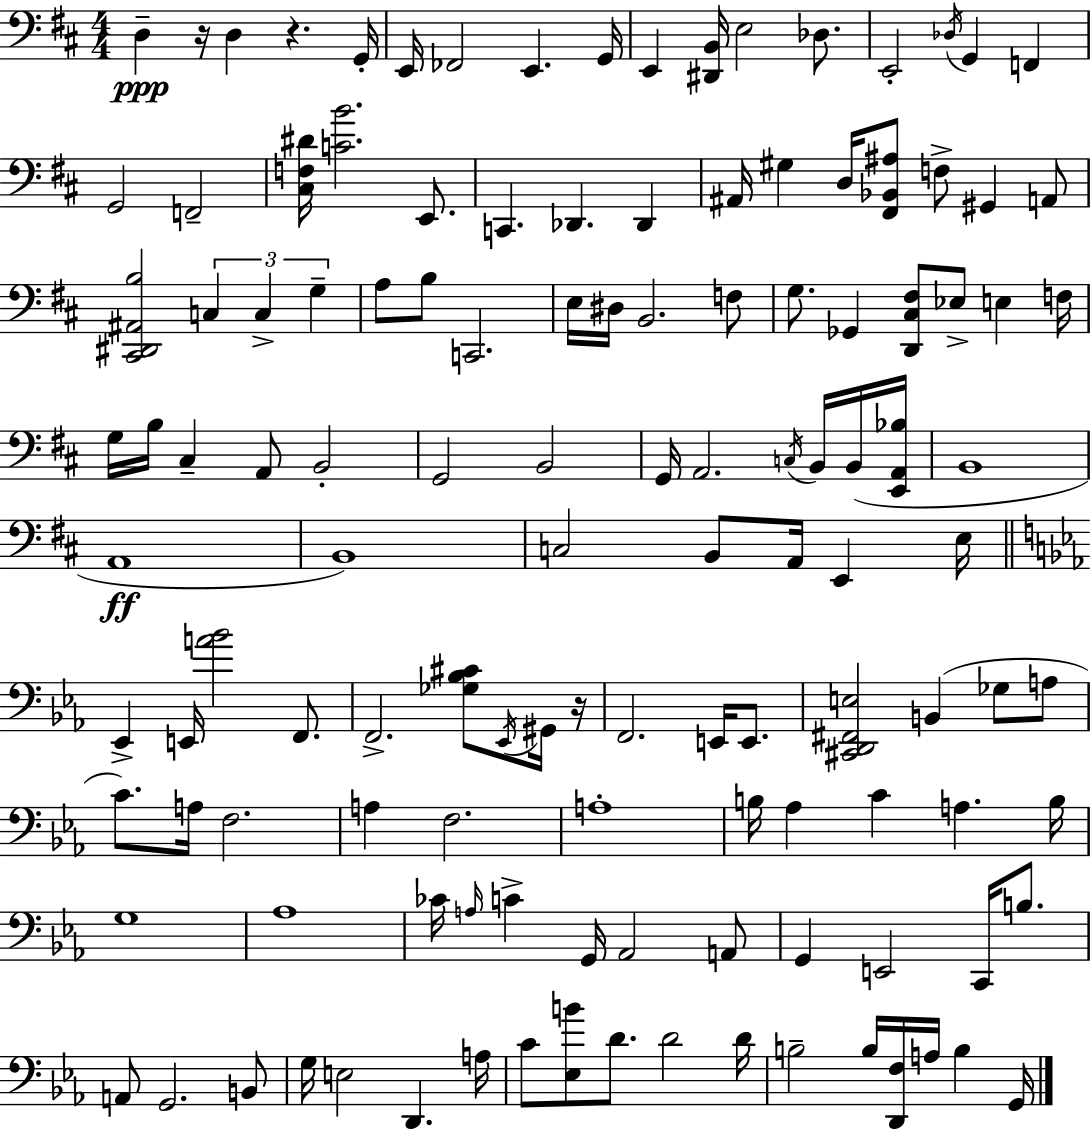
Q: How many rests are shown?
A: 3